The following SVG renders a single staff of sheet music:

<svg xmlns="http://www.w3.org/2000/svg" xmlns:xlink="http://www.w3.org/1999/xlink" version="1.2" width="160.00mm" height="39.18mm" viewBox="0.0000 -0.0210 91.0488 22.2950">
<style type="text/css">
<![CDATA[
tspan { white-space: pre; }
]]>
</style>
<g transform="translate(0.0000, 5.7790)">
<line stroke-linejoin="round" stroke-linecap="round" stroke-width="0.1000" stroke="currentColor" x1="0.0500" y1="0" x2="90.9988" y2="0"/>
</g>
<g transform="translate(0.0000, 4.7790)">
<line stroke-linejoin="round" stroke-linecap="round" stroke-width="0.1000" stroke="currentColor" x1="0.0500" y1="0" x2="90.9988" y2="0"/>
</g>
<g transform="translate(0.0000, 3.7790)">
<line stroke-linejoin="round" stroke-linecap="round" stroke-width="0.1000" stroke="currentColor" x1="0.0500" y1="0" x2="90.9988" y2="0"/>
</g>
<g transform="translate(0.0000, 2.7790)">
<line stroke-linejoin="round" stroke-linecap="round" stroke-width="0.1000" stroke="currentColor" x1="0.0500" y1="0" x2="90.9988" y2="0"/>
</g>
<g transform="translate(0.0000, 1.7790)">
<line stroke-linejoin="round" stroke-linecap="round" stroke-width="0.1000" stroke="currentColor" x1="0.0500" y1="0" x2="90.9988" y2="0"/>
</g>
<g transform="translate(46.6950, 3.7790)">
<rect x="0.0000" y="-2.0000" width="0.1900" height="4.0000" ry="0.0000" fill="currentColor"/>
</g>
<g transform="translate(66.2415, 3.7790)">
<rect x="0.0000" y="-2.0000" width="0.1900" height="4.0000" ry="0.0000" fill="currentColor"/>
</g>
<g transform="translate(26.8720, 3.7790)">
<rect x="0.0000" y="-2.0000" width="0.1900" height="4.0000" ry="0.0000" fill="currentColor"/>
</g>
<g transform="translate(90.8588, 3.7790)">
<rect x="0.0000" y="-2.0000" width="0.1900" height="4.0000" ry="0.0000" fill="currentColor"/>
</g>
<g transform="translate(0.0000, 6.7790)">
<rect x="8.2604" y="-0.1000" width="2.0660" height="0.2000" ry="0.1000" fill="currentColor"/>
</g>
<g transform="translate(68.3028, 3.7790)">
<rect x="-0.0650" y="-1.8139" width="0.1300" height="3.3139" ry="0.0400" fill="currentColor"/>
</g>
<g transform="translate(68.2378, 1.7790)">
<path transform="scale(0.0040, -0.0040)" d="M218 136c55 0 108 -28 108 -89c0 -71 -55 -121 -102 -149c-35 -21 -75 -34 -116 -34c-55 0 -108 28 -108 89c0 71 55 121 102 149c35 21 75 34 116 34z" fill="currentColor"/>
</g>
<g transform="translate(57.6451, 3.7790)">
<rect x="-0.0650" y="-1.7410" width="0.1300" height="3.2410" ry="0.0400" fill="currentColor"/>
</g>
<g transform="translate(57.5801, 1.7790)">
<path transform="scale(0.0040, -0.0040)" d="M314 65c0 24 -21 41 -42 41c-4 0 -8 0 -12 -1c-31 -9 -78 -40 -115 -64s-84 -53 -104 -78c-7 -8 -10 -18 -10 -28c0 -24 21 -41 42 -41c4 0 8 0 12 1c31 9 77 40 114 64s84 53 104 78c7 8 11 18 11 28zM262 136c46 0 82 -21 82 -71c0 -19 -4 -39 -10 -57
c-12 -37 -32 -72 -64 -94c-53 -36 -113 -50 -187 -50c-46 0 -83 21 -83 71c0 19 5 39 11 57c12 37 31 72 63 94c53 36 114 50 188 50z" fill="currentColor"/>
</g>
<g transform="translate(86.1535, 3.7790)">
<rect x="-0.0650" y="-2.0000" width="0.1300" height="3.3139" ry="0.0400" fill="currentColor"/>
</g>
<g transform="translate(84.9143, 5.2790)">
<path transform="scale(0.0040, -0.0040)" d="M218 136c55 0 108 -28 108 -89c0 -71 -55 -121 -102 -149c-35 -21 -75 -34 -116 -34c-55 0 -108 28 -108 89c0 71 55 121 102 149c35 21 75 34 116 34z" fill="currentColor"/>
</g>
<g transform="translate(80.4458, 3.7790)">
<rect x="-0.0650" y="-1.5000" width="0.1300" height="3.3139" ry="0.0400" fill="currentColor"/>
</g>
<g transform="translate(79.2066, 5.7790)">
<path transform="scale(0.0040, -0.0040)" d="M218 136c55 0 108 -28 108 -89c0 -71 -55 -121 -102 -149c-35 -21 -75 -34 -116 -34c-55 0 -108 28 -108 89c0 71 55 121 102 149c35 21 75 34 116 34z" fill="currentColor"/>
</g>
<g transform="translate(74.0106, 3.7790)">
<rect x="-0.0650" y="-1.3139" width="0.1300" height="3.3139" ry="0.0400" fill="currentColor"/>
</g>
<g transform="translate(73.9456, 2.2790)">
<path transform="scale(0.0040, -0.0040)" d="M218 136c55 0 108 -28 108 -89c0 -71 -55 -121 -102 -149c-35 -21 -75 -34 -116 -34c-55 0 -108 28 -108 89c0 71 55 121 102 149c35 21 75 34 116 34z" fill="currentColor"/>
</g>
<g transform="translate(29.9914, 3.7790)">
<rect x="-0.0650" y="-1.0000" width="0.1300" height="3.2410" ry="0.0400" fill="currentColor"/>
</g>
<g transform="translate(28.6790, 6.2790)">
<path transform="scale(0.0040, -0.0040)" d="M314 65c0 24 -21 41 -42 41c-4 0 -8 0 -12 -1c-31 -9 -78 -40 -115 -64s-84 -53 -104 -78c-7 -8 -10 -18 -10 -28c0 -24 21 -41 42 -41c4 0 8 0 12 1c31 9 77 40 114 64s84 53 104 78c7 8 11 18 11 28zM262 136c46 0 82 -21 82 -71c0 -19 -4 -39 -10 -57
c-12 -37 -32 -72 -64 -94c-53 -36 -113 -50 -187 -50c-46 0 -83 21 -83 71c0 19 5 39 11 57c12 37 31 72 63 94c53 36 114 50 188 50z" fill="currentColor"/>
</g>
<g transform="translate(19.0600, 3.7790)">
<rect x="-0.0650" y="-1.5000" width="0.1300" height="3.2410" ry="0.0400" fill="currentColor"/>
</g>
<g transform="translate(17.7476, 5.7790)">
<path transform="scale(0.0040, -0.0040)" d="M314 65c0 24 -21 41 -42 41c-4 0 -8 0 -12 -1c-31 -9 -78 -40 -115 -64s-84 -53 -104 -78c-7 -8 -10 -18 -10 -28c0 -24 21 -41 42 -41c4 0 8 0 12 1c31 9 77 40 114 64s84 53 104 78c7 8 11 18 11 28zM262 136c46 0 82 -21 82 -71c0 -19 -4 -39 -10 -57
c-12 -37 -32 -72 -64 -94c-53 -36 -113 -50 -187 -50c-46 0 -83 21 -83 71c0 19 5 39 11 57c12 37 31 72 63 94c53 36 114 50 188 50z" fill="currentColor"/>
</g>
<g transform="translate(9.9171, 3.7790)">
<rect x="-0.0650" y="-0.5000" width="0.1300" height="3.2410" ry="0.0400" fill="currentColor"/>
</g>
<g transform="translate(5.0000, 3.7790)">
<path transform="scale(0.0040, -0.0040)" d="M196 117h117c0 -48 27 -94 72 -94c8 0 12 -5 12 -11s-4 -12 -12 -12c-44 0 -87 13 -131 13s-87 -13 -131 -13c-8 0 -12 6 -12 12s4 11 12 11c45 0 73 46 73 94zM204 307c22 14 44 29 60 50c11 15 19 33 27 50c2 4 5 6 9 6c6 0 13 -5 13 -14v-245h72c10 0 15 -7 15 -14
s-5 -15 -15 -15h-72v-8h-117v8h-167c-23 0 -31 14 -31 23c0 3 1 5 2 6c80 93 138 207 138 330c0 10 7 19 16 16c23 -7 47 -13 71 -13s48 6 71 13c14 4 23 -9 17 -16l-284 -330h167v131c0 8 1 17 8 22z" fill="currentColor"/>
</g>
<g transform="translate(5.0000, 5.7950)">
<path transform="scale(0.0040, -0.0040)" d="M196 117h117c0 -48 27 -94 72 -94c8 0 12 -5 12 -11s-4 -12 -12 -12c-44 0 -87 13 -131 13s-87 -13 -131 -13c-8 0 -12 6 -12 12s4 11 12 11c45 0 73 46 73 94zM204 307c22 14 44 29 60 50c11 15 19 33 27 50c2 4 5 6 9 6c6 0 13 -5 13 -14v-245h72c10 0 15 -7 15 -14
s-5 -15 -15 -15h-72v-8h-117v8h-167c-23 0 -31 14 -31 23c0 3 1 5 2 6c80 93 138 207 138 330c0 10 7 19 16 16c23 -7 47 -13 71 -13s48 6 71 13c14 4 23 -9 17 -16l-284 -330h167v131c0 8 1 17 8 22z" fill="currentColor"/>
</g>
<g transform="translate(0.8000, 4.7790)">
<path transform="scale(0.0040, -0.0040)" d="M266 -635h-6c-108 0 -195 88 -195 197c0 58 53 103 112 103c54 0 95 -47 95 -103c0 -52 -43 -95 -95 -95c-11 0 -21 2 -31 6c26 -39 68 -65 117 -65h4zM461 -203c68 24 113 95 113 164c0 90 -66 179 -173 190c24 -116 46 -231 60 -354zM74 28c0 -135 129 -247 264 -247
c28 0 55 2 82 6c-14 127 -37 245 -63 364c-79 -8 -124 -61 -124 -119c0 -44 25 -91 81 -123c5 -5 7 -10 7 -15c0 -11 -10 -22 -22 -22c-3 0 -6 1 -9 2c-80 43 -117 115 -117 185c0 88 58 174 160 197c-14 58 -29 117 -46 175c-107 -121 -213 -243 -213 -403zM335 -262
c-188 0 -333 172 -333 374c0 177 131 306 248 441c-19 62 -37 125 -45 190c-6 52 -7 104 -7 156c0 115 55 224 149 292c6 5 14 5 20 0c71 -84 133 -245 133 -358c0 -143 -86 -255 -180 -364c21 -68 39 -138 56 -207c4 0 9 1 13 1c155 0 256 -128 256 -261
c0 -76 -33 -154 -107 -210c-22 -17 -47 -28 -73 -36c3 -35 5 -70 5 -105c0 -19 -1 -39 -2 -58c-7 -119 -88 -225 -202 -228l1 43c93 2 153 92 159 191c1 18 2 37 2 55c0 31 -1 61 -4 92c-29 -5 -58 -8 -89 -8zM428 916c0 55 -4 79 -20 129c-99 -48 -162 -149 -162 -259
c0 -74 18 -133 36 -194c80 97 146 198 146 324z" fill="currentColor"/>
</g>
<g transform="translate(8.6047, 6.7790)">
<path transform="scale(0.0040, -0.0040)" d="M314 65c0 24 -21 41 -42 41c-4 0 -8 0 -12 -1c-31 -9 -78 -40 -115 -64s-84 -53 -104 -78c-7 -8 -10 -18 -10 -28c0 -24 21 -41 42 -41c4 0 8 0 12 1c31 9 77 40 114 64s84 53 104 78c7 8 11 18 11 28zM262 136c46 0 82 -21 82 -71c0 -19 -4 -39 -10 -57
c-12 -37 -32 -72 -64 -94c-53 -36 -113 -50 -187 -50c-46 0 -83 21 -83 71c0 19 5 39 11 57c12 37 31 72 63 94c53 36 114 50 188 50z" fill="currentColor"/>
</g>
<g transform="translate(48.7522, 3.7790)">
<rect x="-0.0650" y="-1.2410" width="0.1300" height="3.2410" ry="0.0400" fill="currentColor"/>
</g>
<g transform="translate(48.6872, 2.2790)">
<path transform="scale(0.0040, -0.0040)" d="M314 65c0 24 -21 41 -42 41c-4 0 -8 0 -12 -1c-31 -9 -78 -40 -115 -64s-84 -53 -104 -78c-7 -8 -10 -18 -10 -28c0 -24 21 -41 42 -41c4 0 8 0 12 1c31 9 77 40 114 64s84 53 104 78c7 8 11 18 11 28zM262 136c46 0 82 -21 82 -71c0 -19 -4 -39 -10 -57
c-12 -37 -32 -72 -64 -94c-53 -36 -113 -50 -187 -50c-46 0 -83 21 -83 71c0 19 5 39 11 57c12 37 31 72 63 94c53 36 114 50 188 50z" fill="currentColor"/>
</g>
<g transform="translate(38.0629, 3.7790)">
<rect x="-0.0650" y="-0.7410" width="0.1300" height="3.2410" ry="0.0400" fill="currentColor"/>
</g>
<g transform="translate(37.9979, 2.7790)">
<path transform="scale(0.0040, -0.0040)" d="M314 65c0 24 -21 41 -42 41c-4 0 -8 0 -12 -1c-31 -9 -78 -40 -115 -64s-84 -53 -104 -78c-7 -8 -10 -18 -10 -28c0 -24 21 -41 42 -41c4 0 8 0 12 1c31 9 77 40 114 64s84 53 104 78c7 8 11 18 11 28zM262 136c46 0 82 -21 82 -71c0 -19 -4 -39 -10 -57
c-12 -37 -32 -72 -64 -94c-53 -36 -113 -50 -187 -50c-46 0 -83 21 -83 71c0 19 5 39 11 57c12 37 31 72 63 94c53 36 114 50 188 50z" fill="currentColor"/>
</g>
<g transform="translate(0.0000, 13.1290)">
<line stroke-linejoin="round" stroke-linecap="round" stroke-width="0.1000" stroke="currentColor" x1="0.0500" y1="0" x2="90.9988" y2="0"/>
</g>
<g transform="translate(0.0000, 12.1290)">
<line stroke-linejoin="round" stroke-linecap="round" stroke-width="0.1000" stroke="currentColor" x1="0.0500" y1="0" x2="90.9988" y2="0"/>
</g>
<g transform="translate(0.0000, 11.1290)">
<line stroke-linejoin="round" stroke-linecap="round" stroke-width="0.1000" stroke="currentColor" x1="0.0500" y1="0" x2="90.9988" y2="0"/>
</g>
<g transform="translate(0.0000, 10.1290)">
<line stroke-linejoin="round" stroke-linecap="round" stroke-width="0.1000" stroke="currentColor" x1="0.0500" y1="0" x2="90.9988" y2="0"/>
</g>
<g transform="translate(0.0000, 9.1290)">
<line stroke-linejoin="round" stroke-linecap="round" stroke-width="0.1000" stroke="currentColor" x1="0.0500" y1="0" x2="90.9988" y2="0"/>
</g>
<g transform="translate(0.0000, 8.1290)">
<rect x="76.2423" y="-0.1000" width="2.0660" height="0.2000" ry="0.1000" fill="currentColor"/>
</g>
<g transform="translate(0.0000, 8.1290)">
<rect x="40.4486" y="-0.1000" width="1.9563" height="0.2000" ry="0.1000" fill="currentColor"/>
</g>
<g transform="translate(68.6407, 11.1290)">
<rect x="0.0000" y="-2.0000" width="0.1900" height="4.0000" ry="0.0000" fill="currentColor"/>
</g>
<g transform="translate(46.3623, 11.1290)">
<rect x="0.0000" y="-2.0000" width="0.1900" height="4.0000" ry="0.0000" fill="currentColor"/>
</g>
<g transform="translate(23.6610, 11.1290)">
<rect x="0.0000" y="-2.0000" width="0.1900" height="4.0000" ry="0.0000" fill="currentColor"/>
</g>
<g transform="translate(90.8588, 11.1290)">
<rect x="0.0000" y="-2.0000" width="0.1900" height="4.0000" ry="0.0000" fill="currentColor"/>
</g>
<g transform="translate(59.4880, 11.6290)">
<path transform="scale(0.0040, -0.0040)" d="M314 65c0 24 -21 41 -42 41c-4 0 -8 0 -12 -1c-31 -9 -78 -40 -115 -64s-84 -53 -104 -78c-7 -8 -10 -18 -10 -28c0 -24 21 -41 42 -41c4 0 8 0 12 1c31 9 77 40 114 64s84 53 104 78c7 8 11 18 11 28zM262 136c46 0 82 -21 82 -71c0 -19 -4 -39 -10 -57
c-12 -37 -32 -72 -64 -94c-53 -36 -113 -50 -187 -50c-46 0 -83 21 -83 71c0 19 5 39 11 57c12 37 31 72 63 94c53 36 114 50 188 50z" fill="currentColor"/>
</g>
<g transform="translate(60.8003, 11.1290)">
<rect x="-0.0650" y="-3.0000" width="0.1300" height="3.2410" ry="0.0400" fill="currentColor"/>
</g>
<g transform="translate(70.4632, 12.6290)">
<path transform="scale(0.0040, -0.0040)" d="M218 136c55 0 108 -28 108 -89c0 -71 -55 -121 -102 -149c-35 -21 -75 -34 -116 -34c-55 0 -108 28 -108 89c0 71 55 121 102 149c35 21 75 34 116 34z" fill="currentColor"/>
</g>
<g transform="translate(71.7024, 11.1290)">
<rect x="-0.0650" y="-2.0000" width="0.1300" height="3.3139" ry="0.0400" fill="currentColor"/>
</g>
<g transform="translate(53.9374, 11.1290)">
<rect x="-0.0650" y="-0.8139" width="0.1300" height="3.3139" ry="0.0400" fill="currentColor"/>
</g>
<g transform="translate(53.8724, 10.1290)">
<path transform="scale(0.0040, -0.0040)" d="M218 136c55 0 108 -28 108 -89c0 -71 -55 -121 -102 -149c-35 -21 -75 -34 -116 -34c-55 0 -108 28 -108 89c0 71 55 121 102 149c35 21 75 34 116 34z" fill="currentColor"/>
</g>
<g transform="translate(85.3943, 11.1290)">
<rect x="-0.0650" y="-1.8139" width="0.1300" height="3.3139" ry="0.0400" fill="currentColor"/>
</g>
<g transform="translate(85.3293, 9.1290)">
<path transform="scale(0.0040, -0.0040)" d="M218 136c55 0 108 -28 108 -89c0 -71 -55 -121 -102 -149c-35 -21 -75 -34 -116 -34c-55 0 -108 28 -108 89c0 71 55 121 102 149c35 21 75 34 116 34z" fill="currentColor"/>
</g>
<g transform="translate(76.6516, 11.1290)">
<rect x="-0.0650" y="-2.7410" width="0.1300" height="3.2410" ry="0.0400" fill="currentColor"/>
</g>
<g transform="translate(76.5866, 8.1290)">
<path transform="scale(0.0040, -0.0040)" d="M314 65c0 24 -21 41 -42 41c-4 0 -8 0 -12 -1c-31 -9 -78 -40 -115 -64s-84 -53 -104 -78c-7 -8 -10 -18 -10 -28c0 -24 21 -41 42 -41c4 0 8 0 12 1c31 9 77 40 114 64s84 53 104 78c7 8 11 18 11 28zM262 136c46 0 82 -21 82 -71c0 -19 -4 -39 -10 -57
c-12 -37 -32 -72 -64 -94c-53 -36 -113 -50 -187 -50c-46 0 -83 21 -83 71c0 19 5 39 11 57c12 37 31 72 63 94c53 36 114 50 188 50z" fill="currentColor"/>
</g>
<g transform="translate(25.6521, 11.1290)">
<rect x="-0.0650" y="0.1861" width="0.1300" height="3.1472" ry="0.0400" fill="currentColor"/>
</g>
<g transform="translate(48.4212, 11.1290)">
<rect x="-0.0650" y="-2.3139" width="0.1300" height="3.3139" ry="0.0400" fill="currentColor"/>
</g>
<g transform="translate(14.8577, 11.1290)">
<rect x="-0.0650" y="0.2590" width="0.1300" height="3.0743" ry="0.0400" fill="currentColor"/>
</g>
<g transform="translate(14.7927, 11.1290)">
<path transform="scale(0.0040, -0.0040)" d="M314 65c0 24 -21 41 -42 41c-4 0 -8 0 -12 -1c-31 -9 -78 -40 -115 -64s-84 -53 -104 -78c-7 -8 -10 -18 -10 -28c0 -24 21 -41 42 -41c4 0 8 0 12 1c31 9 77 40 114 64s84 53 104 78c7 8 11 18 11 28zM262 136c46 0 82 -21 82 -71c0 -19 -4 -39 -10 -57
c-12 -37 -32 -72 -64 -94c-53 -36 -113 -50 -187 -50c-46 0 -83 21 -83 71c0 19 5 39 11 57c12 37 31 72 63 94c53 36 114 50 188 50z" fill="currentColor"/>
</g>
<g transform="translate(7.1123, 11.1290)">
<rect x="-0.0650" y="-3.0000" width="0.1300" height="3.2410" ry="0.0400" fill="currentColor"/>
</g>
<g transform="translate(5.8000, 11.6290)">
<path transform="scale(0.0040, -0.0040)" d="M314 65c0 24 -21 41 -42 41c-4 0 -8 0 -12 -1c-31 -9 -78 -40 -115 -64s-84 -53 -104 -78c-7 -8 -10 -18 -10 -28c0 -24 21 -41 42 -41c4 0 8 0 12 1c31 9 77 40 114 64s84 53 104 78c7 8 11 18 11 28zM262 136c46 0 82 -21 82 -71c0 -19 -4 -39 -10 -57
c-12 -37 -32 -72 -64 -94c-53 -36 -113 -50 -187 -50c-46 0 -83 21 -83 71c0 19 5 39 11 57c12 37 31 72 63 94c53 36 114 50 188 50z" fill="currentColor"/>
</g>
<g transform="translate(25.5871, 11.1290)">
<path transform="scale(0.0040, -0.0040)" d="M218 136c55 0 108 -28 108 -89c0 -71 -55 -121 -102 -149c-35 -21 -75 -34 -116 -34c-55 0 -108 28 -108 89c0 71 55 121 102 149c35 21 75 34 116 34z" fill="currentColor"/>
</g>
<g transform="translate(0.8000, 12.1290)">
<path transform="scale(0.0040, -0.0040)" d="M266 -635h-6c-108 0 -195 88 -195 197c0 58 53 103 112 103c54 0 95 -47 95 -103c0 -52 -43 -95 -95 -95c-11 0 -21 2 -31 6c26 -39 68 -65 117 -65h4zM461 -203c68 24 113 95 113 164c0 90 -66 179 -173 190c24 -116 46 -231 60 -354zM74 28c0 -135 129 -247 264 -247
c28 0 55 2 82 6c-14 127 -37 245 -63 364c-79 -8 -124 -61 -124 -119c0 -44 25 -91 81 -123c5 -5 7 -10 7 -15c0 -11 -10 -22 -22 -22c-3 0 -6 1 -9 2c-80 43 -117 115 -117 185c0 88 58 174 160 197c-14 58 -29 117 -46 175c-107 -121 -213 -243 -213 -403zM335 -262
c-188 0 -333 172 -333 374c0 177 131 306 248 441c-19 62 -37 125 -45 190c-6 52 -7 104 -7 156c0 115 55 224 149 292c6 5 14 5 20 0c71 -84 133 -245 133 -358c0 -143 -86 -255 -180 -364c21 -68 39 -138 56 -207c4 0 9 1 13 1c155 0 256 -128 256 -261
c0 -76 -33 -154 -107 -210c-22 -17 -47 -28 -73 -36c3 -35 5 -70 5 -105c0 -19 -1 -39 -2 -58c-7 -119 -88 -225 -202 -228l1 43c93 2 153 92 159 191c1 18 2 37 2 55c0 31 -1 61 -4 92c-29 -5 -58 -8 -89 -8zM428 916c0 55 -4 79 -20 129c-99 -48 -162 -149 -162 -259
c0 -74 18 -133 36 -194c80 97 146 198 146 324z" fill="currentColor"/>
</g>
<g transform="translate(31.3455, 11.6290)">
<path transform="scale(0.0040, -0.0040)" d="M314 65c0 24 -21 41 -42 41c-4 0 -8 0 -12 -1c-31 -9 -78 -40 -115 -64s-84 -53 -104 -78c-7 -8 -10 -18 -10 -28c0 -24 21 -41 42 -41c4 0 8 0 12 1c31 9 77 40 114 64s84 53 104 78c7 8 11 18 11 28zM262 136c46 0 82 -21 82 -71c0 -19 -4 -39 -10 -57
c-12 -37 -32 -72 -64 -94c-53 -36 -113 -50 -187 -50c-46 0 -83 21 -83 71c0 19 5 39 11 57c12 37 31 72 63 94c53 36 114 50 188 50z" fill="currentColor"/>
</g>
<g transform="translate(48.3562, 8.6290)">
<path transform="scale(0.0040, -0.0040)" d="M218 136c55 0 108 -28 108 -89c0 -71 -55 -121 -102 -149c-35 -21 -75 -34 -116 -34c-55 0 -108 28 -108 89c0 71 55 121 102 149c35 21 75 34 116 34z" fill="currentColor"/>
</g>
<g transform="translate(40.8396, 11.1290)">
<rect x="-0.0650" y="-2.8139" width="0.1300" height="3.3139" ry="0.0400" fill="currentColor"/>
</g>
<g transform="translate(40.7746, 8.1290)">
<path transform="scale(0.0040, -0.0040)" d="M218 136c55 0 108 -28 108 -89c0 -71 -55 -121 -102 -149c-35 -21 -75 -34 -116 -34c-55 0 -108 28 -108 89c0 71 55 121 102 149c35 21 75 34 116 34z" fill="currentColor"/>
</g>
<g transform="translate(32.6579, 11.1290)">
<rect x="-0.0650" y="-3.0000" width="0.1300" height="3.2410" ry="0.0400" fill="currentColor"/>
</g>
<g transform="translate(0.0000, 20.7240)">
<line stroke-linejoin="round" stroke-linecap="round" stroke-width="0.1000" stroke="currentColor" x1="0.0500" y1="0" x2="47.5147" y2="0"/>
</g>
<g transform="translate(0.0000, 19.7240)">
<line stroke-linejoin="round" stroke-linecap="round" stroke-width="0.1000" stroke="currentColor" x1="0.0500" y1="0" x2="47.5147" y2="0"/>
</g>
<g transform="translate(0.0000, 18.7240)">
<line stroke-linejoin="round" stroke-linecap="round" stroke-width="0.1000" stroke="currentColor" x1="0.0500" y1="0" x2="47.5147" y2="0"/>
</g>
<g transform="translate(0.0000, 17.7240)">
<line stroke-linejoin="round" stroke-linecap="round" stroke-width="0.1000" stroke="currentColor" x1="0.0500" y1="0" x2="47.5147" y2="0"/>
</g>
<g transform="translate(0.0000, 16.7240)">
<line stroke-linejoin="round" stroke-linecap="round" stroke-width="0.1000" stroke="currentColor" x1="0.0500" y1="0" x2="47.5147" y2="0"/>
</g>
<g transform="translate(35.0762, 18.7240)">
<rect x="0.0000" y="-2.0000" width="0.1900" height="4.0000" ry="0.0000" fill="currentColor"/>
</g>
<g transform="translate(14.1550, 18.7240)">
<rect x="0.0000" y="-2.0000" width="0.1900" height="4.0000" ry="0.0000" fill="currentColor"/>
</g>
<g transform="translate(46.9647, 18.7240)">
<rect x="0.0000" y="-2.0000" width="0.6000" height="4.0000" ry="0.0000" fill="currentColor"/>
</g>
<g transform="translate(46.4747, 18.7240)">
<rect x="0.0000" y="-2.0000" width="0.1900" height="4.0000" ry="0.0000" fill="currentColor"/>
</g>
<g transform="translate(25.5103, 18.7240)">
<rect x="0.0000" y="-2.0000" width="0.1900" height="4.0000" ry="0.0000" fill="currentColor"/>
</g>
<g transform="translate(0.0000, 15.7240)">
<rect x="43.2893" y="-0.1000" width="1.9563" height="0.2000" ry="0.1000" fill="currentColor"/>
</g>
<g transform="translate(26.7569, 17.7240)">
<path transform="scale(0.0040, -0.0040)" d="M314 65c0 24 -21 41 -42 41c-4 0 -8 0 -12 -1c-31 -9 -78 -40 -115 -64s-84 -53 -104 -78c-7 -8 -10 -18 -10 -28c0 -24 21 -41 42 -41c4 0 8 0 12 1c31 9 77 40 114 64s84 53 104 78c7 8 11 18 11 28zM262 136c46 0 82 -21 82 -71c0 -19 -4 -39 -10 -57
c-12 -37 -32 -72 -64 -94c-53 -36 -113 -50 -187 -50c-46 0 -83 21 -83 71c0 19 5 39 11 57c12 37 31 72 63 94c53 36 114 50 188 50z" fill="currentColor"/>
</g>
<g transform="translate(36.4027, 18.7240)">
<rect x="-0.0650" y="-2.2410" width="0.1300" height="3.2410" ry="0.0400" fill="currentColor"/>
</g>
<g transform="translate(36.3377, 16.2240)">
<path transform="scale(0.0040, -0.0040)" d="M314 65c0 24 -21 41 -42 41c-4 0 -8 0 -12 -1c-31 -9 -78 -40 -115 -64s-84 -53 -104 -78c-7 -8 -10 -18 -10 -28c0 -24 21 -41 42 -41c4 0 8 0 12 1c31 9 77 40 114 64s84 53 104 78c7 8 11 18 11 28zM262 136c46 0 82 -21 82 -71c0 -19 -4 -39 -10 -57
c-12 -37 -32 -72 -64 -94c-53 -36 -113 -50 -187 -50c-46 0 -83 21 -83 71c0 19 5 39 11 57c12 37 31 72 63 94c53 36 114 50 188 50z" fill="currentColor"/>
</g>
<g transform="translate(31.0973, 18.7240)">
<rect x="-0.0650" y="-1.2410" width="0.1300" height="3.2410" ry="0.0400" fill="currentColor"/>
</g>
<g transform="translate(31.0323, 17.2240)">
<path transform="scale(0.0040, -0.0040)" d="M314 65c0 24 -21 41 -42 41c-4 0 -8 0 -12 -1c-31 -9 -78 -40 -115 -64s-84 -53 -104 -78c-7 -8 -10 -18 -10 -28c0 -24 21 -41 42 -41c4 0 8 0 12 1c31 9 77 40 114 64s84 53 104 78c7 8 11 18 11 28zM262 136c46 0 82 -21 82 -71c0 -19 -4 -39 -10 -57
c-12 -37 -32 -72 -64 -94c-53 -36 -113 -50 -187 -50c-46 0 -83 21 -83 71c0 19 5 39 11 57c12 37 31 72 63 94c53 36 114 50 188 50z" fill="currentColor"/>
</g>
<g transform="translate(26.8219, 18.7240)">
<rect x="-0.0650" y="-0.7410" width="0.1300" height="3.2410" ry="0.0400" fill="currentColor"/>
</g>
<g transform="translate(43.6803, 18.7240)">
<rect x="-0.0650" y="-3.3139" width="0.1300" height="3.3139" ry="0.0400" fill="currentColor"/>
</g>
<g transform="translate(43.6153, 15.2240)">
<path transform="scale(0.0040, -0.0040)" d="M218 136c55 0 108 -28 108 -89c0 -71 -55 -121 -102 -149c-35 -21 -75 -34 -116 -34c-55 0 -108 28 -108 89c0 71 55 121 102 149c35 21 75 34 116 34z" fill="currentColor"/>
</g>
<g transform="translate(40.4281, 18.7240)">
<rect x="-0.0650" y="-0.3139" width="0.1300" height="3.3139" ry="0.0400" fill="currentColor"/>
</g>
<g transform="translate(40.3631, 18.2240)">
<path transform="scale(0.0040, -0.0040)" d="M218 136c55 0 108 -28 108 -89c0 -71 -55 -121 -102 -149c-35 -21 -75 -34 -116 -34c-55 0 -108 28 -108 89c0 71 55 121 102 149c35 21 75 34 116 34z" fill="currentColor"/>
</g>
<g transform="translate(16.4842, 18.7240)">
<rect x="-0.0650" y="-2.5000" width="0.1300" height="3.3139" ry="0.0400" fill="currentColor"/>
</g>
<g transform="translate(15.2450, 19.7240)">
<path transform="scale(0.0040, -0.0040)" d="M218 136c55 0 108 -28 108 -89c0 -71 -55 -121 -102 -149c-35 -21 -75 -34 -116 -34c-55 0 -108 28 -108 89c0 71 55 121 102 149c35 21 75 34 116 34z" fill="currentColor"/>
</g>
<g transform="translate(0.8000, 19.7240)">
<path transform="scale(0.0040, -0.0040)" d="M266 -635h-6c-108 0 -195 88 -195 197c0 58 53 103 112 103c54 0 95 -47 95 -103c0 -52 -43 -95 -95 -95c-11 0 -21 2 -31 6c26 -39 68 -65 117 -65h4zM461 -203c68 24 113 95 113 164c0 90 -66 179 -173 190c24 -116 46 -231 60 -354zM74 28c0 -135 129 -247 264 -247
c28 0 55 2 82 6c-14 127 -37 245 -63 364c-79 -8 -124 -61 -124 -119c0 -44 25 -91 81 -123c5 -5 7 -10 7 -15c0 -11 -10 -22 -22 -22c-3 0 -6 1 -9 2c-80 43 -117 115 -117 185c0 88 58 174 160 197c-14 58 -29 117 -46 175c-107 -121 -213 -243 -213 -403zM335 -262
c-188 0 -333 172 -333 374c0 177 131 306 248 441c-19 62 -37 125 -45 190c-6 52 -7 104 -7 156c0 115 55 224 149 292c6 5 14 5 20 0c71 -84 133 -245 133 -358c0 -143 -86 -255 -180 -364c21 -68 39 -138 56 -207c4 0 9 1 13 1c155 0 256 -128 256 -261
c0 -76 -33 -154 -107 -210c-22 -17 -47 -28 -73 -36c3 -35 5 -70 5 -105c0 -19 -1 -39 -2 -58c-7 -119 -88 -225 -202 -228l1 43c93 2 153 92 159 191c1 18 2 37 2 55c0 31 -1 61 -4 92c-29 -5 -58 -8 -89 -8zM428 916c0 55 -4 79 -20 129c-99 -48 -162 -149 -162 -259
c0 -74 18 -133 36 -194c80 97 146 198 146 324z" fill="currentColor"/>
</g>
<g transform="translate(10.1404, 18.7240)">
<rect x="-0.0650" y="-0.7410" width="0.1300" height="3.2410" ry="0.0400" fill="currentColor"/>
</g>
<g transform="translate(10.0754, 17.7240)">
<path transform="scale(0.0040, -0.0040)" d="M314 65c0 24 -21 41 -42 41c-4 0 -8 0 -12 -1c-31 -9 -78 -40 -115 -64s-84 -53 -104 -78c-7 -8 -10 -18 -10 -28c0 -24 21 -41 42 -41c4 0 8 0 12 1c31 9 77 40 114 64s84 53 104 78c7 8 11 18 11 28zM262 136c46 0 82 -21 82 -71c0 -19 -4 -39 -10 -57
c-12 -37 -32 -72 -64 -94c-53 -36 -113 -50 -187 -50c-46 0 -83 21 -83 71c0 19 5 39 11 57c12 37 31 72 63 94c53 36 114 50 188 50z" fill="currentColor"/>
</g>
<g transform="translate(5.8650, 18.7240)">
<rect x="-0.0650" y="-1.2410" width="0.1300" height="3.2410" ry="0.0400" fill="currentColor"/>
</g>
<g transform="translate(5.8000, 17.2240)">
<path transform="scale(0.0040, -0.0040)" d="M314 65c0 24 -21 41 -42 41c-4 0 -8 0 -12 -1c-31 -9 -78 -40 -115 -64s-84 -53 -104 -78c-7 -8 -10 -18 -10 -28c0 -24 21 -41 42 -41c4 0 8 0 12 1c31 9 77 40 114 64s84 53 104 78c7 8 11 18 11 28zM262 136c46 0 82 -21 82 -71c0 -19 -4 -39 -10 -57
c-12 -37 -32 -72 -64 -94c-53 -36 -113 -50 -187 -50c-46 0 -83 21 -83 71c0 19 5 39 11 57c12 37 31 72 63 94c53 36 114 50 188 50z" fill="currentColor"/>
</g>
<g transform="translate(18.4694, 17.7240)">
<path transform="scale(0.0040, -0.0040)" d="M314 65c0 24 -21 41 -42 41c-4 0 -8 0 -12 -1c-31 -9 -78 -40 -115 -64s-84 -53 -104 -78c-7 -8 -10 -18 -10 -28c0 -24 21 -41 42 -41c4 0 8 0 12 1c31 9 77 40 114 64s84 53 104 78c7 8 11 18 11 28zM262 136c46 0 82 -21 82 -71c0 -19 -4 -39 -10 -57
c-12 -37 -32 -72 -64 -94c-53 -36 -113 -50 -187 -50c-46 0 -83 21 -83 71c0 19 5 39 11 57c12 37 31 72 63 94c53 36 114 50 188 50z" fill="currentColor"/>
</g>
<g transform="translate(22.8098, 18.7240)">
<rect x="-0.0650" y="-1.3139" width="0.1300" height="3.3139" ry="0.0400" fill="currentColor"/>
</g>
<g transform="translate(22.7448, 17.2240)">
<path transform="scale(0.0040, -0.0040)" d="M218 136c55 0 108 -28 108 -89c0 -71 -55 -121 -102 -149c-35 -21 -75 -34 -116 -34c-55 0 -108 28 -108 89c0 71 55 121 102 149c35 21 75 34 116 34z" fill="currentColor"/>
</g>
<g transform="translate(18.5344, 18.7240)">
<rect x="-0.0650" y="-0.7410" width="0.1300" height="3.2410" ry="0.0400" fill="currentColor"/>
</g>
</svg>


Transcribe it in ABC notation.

X:1
T:
M:4/4
L:1/8
K:C
C4 E4 | D4 d4 | e4 f4 | f2 e2 E2 F2 |
A4 B4 | B2 A4 a2 | g2 d2 A4 | F2 a4 f2 |
e4 d4 | G2 d4 e2 | d4 e4 | g4 c2 b2 |]